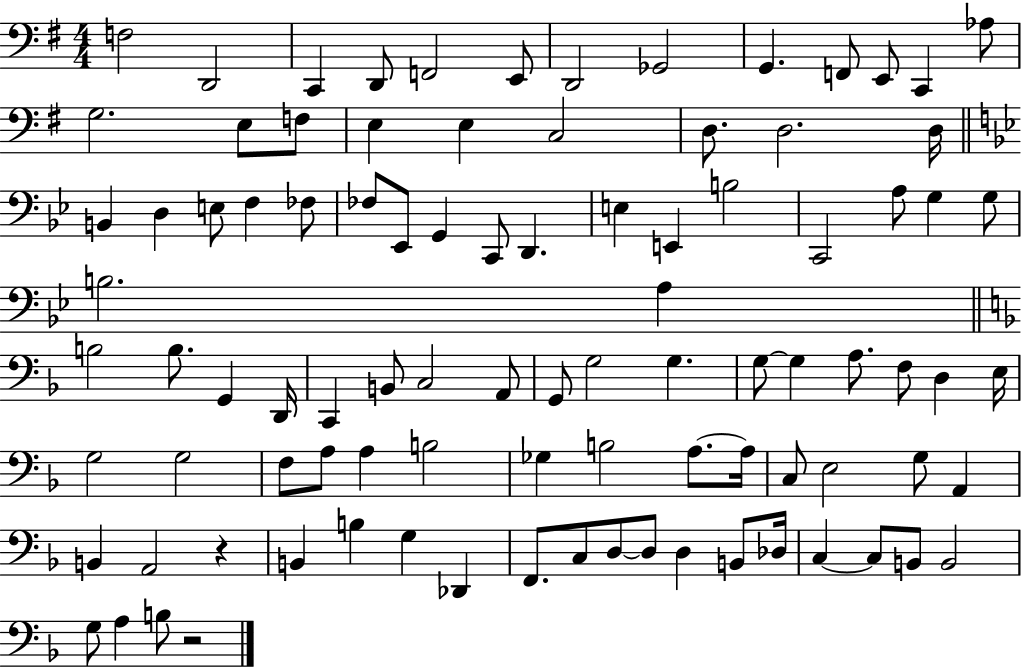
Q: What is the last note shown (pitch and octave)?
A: B3